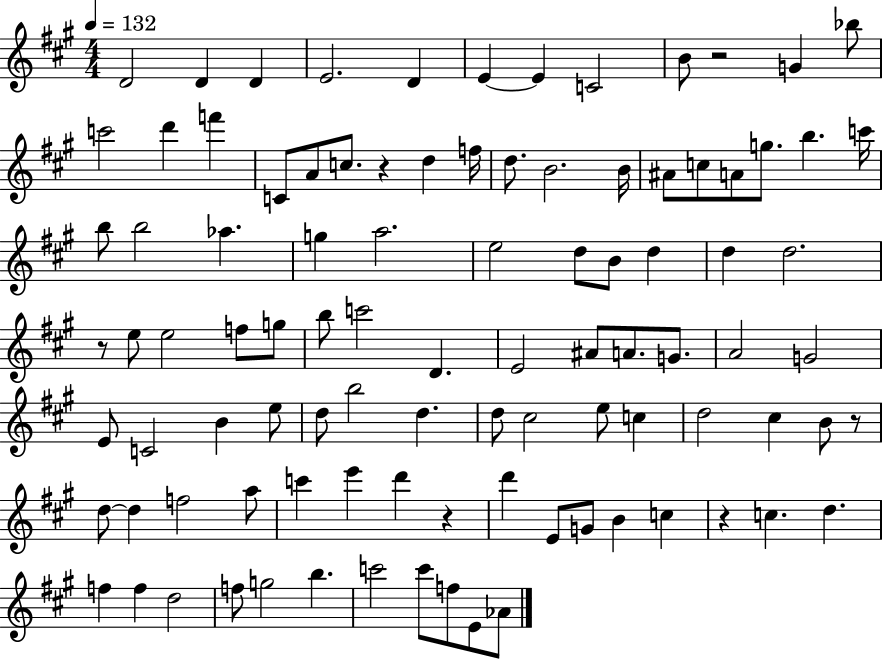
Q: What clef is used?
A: treble